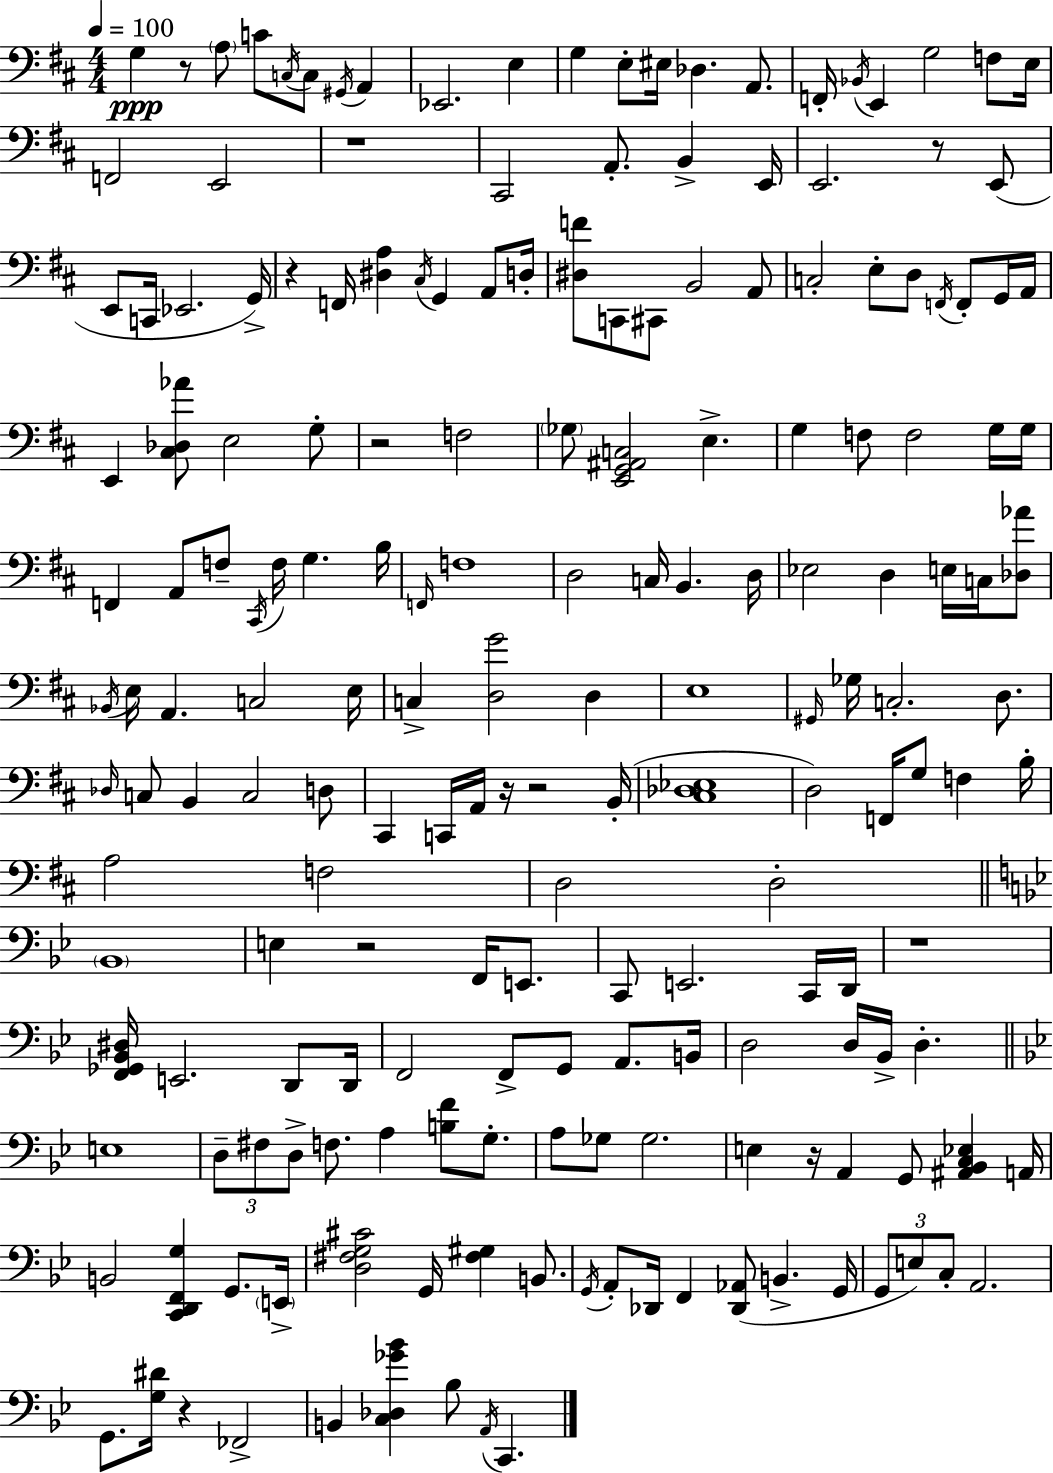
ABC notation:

X:1
T:
M:4/4
L:1/8
Q:1/4=100
K:D clef=bass
!ppp!G,2 z A, =C {/=C,/2} =C, {/^G,,/2} A,,2 | _E,,6 =E,2 | G,2 .E, ^E,/2 _D,3 A,,3/2 | .=F,,/2 {/_B,,/2} E,,2 G,4 =F, E,/2 |
=F,,4 E,,4 | z8 | C,,4 .A,,3/2 !accent!B,,2 E,,/2 | E,,6 z (E,, |
E,, =C,,/2 _E,,6 !accent!G,,/2) | z2 =F,,/2 [^D,A,]2 {/C,/2} G,,2 A,, .=D,/2 | [^D,=F] =C,, ^C,, B,,4 A,, | .=C,4 .E, D, {/=F,,/2} .=F,, G,,/2 A,,/2 |
E,,2 [C,_D,_A] E,4 .G, | z4 =F,4 | _G, [E,,=G,,^A,,=C,]4 !accent!E,3 | G,2 =F, =F,4 G,/2 G,/2 |
=F,,2 A,, !tenuto!=F, {/C,,/2} =F,/2 G,3 B,/2 | {=F,,/2} =F,8 | D,4 =C,/2 B,,3 D,/2 | _E,4 D,2 =E,/2 =C,/2 [_D,_A] |
{/_B,,/2} E,/2 A,,3 =C,4 E,/2 | !accent!=C,2 [D,G]4 D,2 | E,8 | {^G,,/2} _G,/2 .=C,6 D,3/2 |
{_D,/2} =C, B,,2 =C,4 =D, | C,,2 =C,,/2 A,,/2 z/2 z4 (.B,,/2 | [C,_D,_E,]8 | D,4) =F,,/2 G, =F,2 .B,/2 |
A,4 =F,4 | D,4 .D,4 ||
K:Gm clef=bass
B,,8 | =E,2 z4 F,,/2 =E,,3/2 | C,, =E,,6 C,,/2 D,,/2 | z8 |
[F,,_G,,B,,^D,]/2 =E,,6 =D,, =D,,/2 | F,,4 !accent!F,, G,, A,,3/2 =B,,/2 | D,4 D,/2 !accent!B,,/2 .D,3 ||
K:Bb clef=bass
=E,8 | (3!tenuto!D, ^F, !accent!D, =F,3/2 A,2 [=B,=F] .G,3/2 | A, _G, _G,6 | =E,2 z/2 A,,2 G,, [^A,,B,,C,_E,]2 =A,,/2 |
=B,,4 [C,,D,,F,,G,]2 G,,3/2 !accent!=E,,/2 | [D,^F,G,^C]4 G,,/2 [^F,^G,]2 =B,,3/2 | {/G,,/2} .A,, _D,,/2 F,,2 ([_D,,_A,,] !accent!=B,,3 G,,/2 | (3G,, =E,) .C, A,,6 |
G,,3/2 [G,^D]/2 z2 !accent!_F,,4 | =B,,2 [C,_D,_G_B]2 _B, {/A,,/2} C,,3 |]